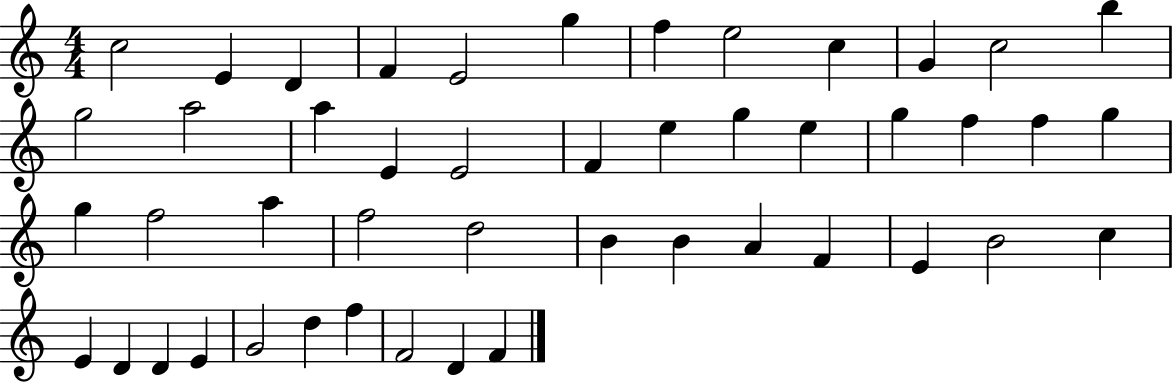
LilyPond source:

{
  \clef treble
  \numericTimeSignature
  \time 4/4
  \key c \major
  c''2 e'4 d'4 | f'4 e'2 g''4 | f''4 e''2 c''4 | g'4 c''2 b''4 | \break g''2 a''2 | a''4 e'4 e'2 | f'4 e''4 g''4 e''4 | g''4 f''4 f''4 g''4 | \break g''4 f''2 a''4 | f''2 d''2 | b'4 b'4 a'4 f'4 | e'4 b'2 c''4 | \break e'4 d'4 d'4 e'4 | g'2 d''4 f''4 | f'2 d'4 f'4 | \bar "|."
}